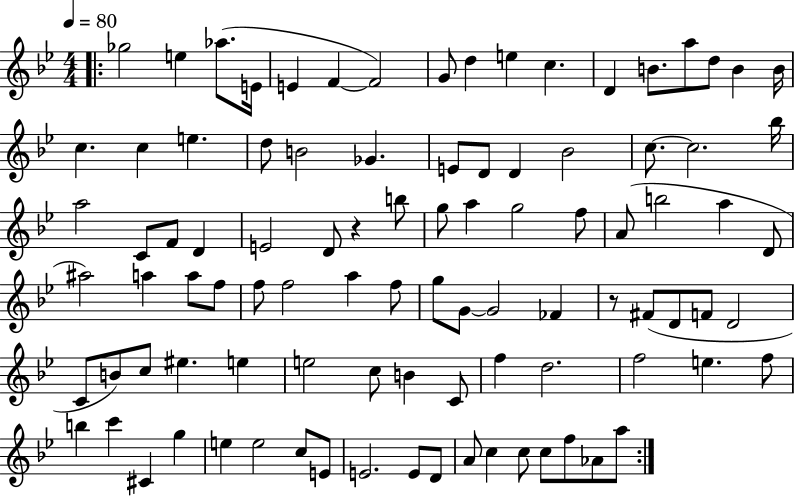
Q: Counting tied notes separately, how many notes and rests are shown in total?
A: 95